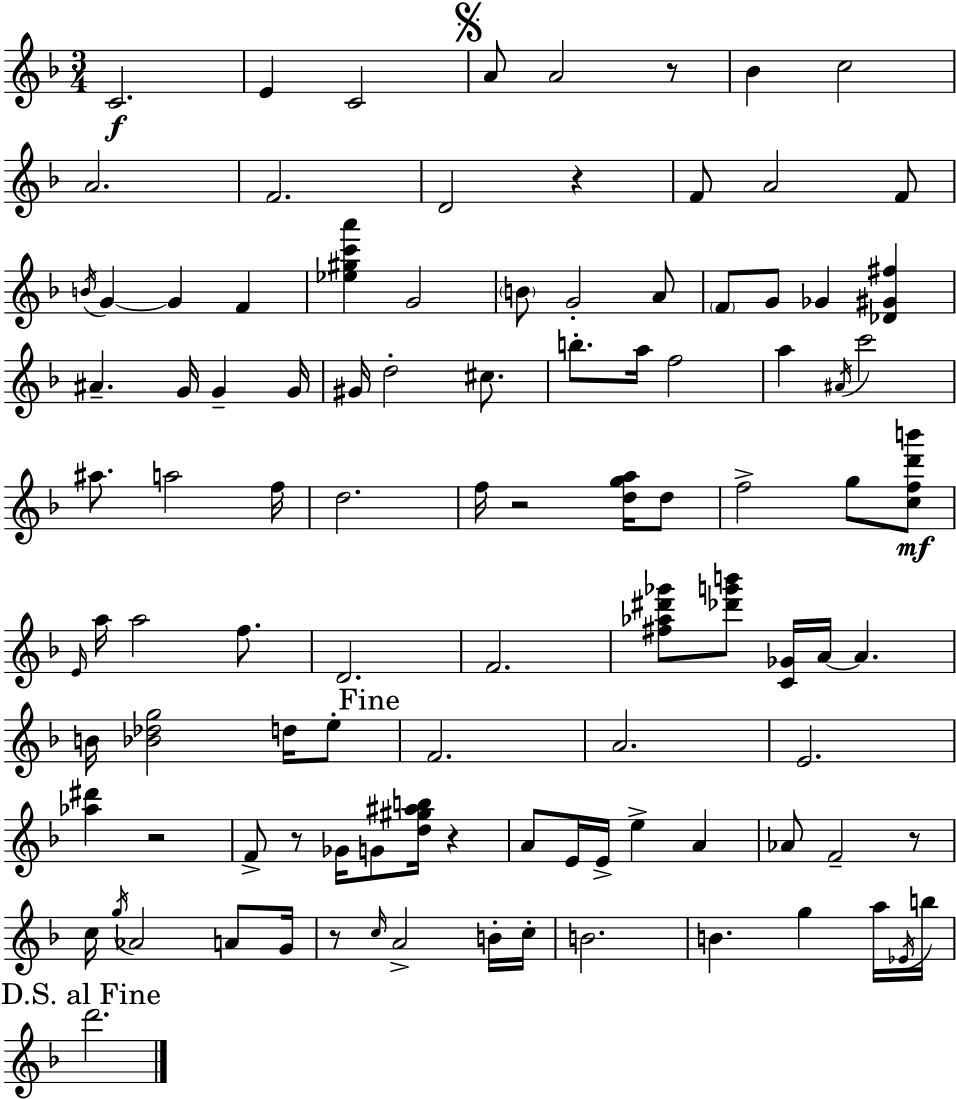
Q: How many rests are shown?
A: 8